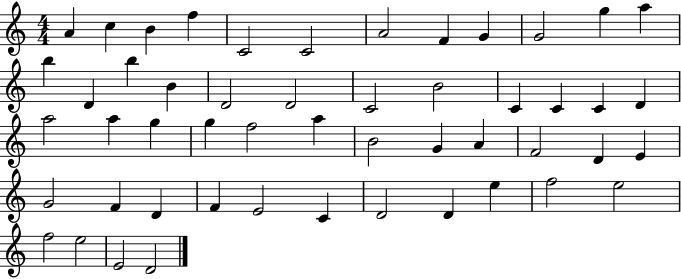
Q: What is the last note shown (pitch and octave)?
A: D4